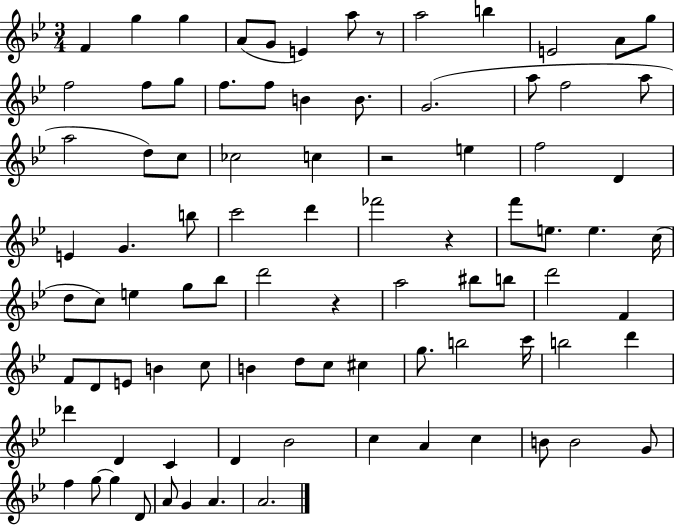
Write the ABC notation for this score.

X:1
T:
M:3/4
L:1/8
K:Bb
F2 g2 g2 | (A G =E2) a z | a4 =b2 | =E4 A g |
f4 f g | f3/2 f =B2 =B3/2 | (G6 | a f4 a |
a4 d) c | _c4 =c2 | z4 =e2 | f4 D2 |
=E2 G3 =b | c'4 d'2 | _f'4 z2 | f' =e3/2 =e3 (c/2 |
d c) =e2 g b | d'4 z2 | a4 ^b =b | d'4 F2 |
F D =E =B2 c | =B2 d c ^c2 | g3/2 =b4 c'/2 | =b4 d'2 |
_d'2 =D2 C2 | D2 B4 | c2 A2 c2 | =B =B4 G |
f2 g- g2 D | A G2 A3 | A6 |]